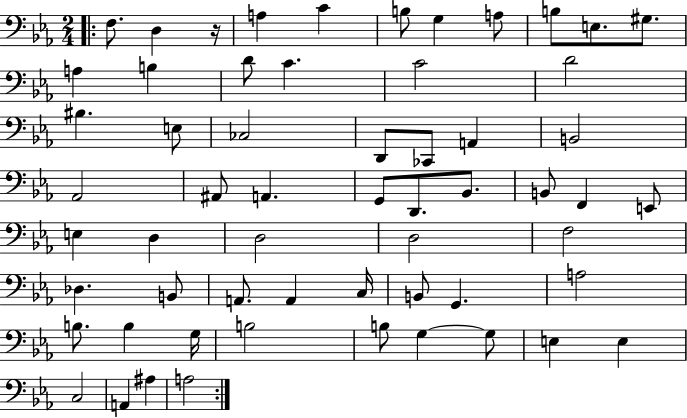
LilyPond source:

{
  \clef bass
  \numericTimeSignature
  \time 2/4
  \key ees \major
  \repeat volta 2 { \bar ".|:" f8. d4 r16 | a4 c'4 | b8 g4 a8 | b8 e8. gis8. | \break a4 b4 | d'8 c'4. | c'2 | d'2 | \break bis4. e8 | ces2 | d,8 ces,8 a,4 | b,2 | \break aes,2 | ais,8 a,4. | g,8 d,8. bes,8. | b,8 f,4 e,8 | \break e4 d4 | d2 | d2 | f2 | \break des4. b,8 | a,8. a,4 c16 | b,8 g,4. | a2 | \break b8. b4 g16 | b2 | b8 g4~ g8 | e4 e4 | \break c2 | a,4 ais4 | a2 | }
}